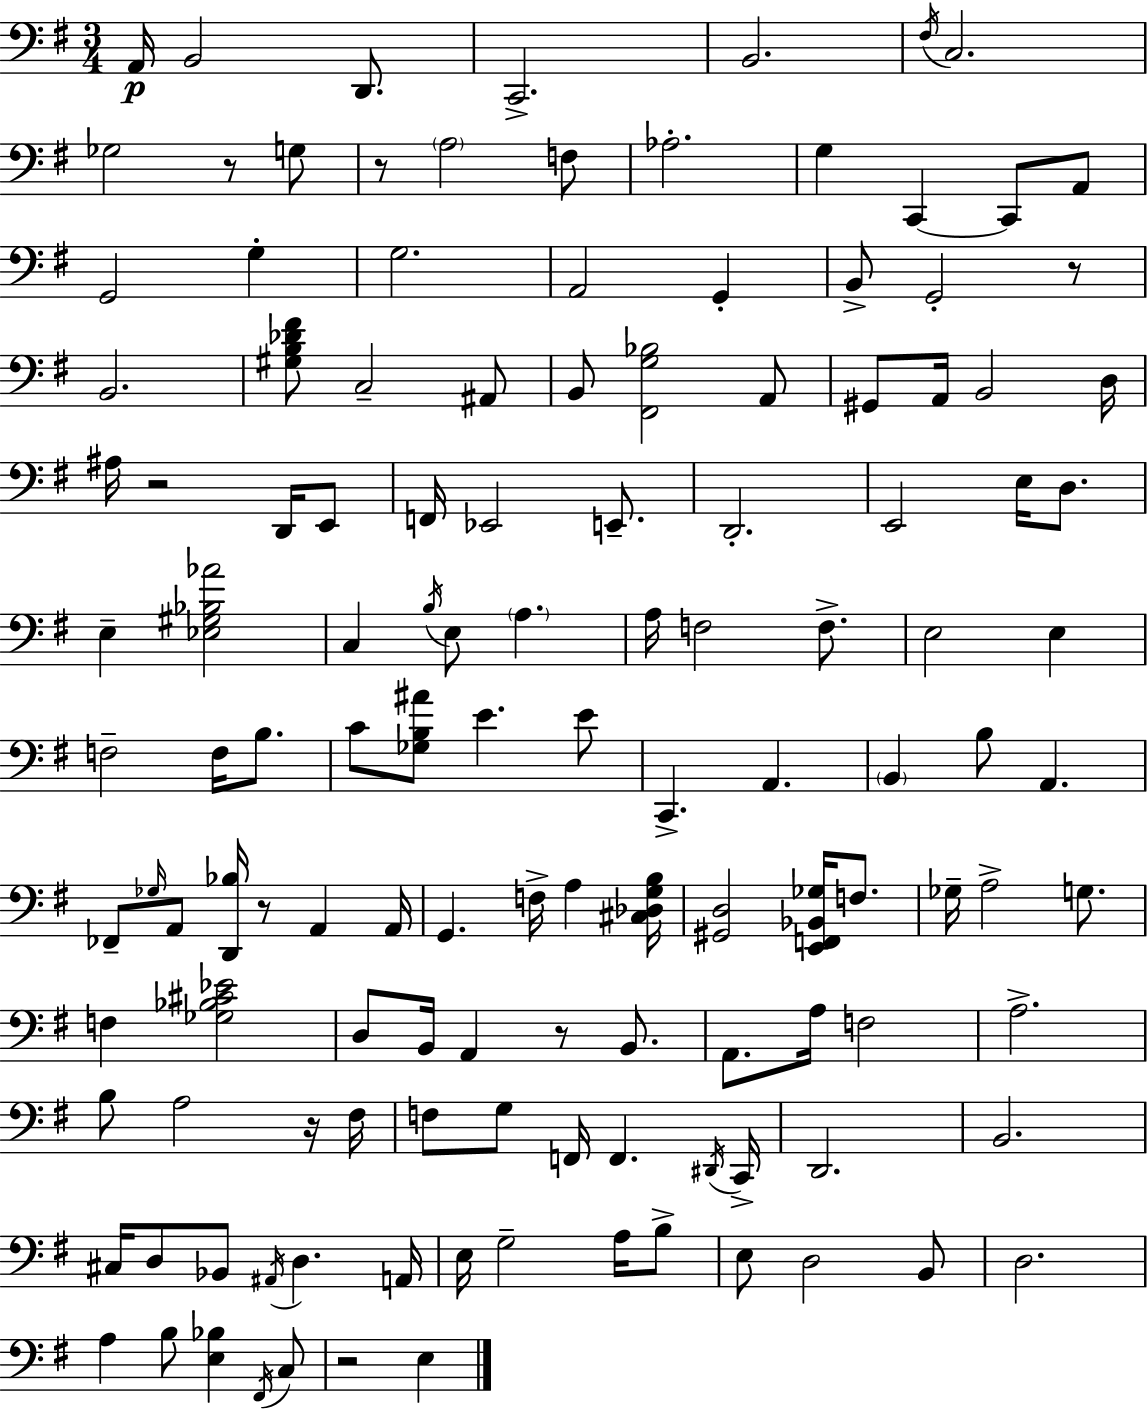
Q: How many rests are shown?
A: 8